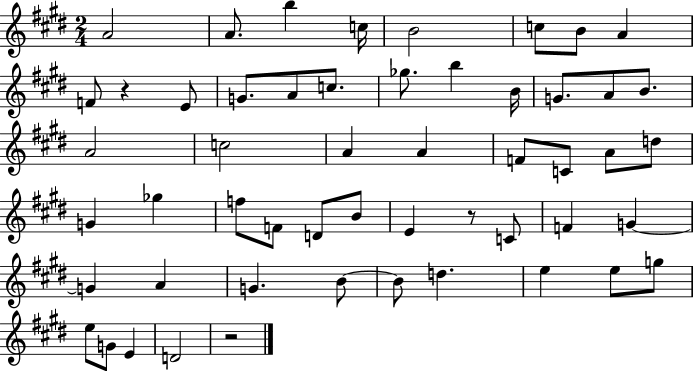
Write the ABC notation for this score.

X:1
T:
M:2/4
L:1/8
K:E
A4 | A3/2 b2 =c/2 | B4 | =c B A2 |
=F z2 E | =G3/2 A =c3/2 | _g3/2 b2 B/2 | =G3/2 A B3/2 |
A4 | =c4 | A2 A2 | =F =C A =d |
=G2 _g2 | =f =F =D B | E2 z =C | =F2 =G2- |
=G2 A2 | =G3 B- | B =d3 | e2 e =g |
e =G E2 | =D4 | z4 |]